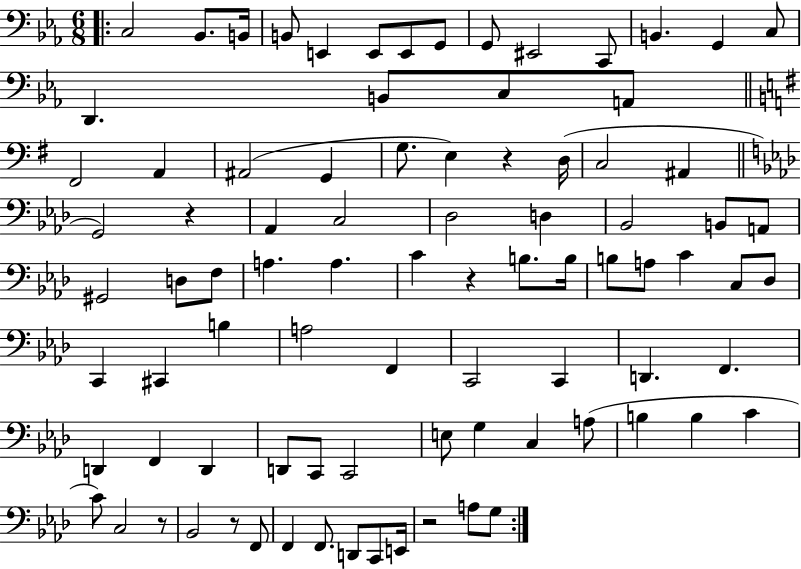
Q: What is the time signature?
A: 6/8